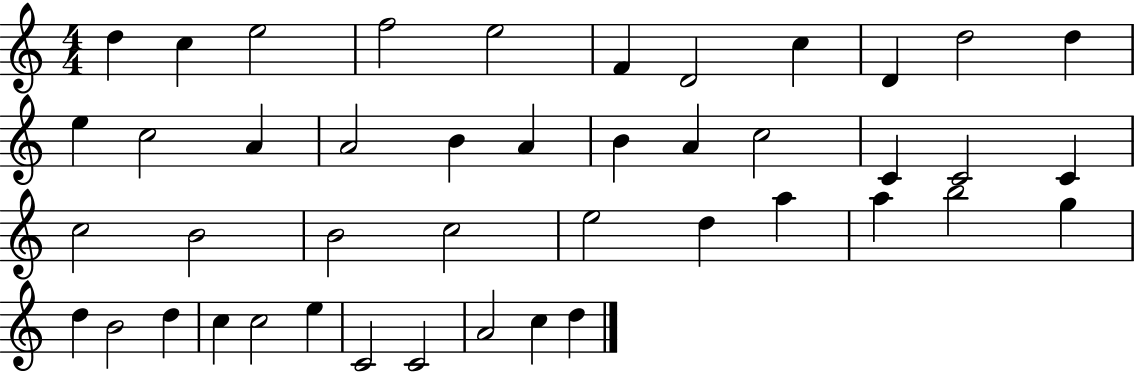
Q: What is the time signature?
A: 4/4